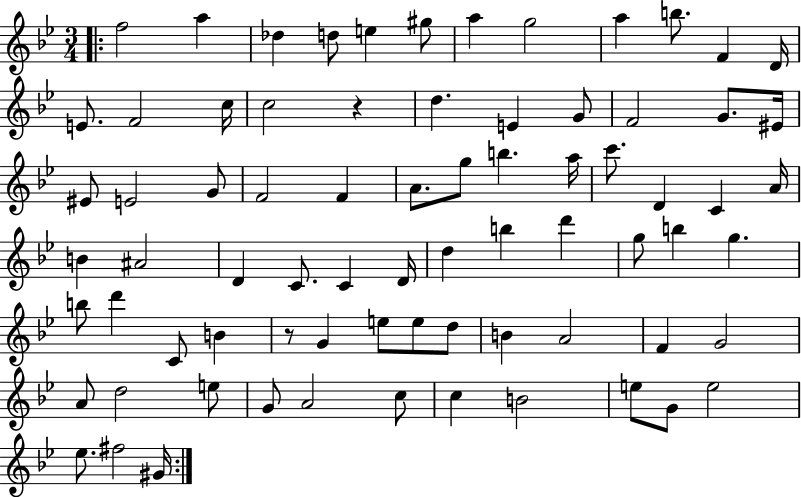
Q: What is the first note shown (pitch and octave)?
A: F5